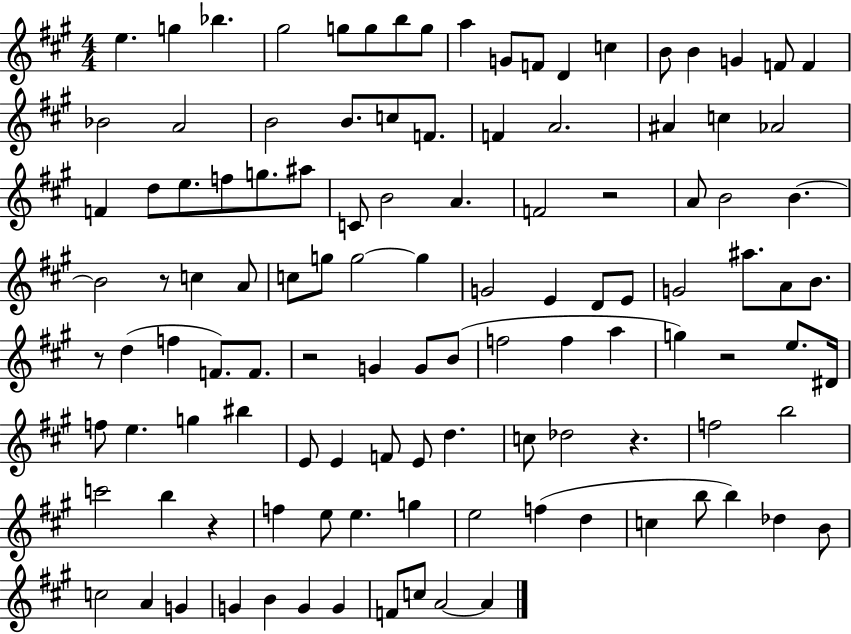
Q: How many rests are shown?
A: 7